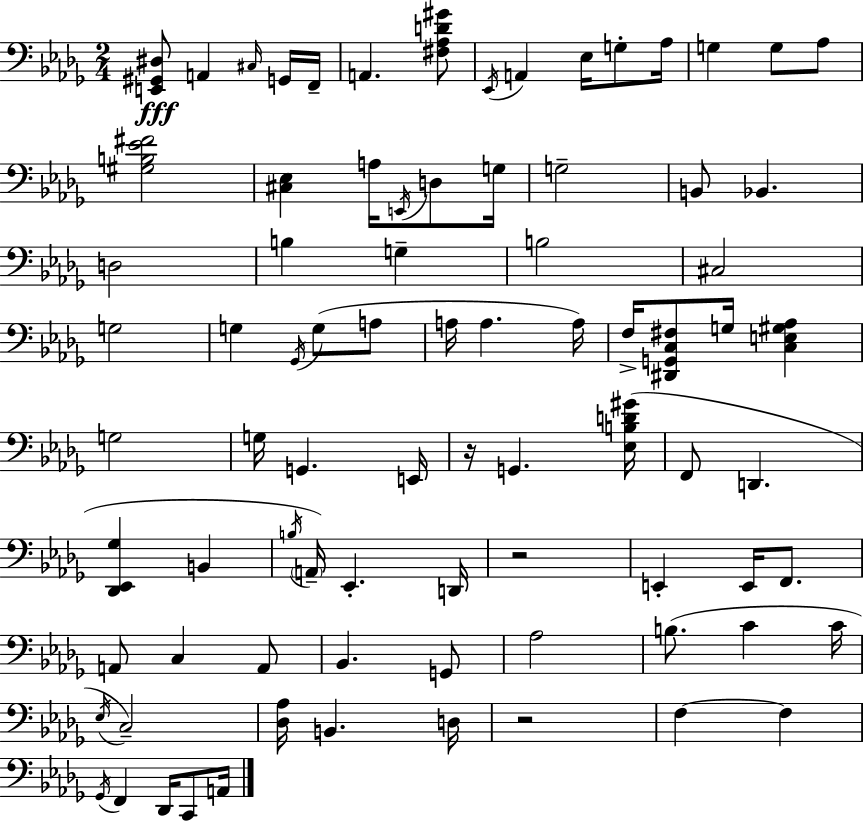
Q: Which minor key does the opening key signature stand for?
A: Bb minor